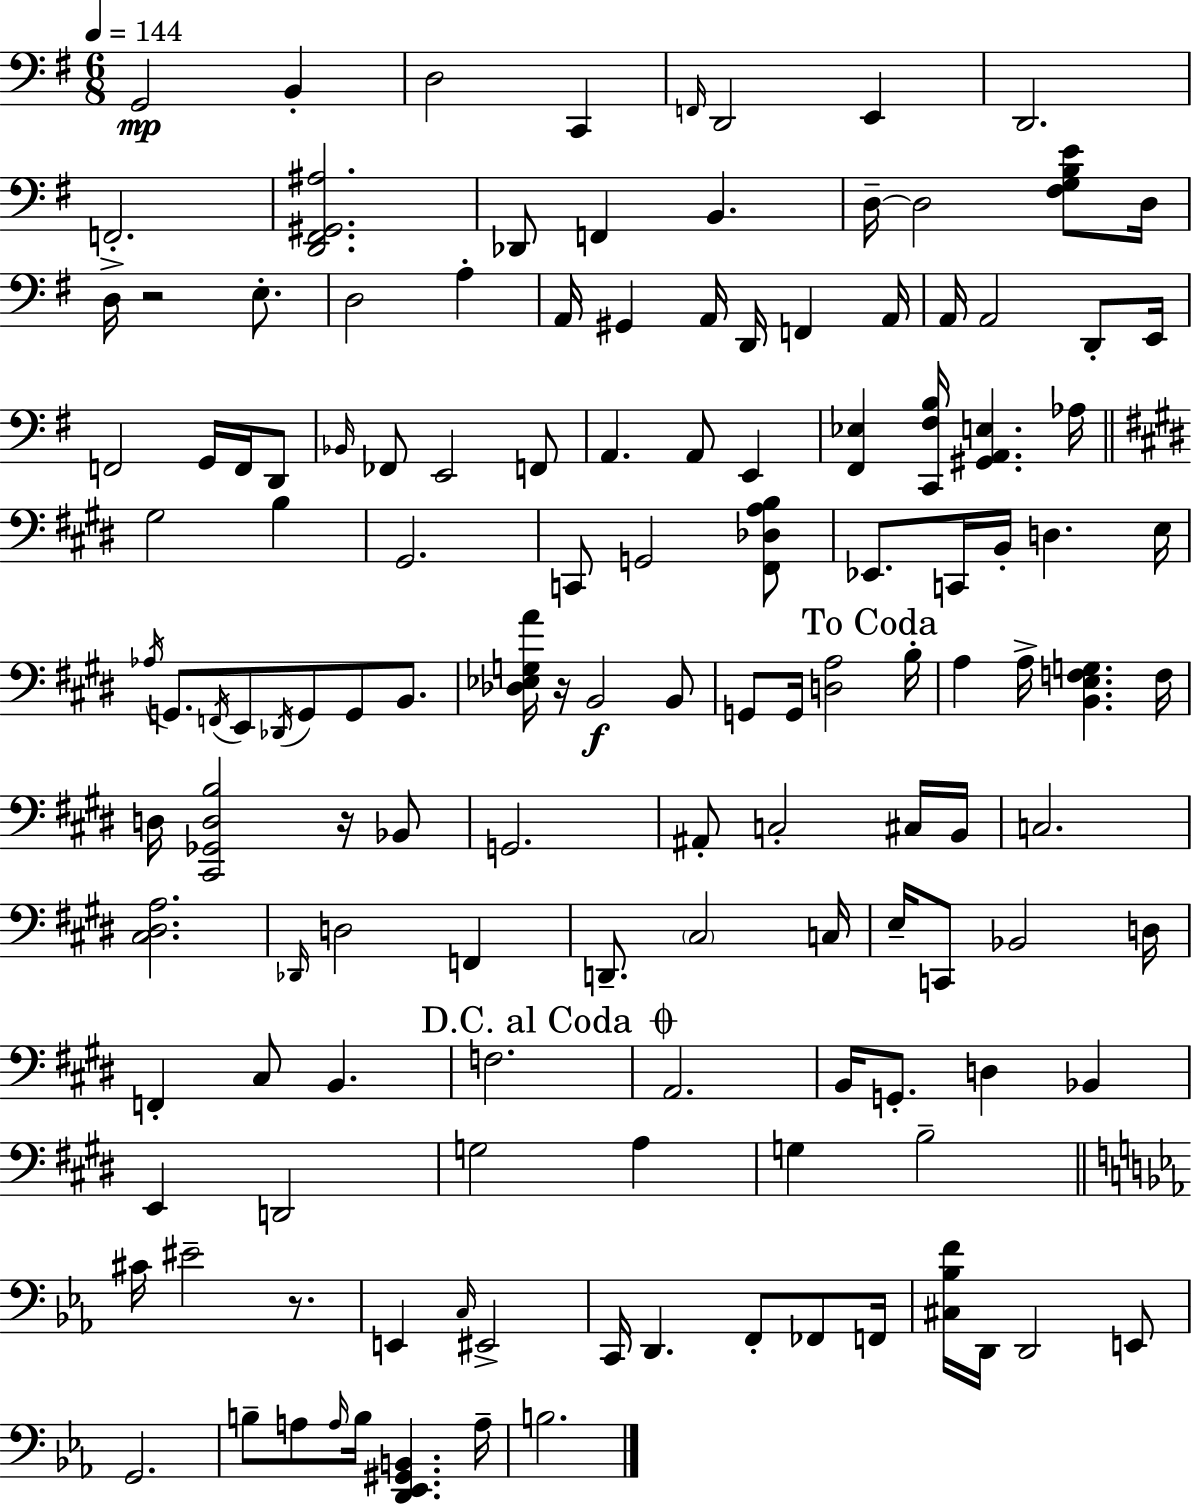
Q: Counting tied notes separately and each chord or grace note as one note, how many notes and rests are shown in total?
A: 137